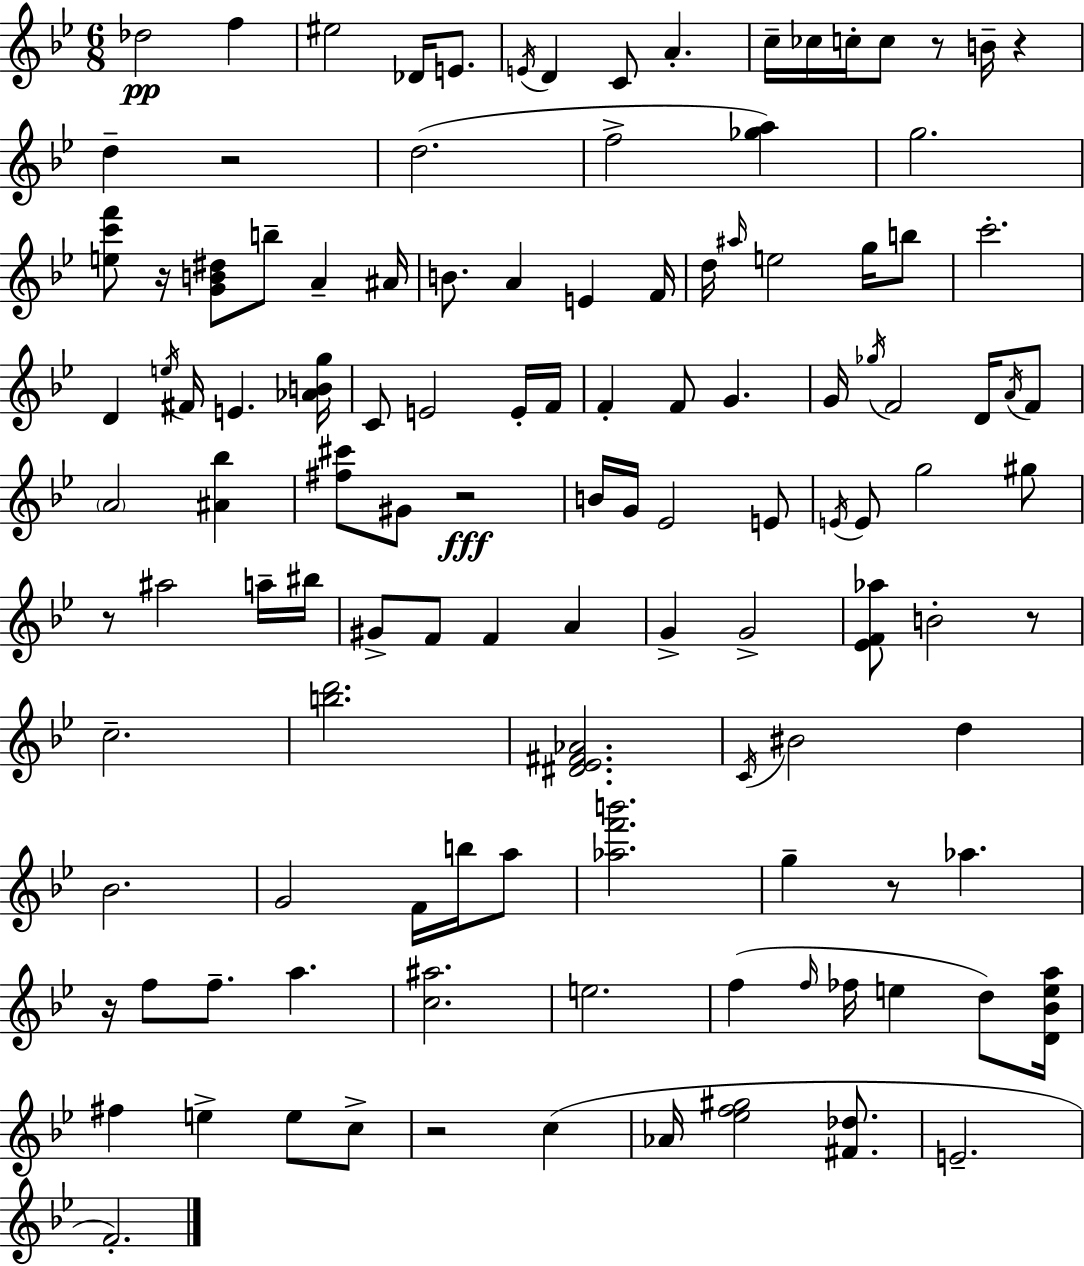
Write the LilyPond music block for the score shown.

{
  \clef treble
  \numericTimeSignature
  \time 6/8
  \key bes \major
  des''2\pp f''4 | eis''2 des'16 e'8. | \acciaccatura { e'16 } d'4 c'8 a'4.-. | c''16-- ces''16 c''16-. c''8 r8 b'16-- r4 | \break d''4-- r2 | d''2.( | f''2-> <ges'' a''>4) | g''2. | \break <e'' c''' f'''>8 r16 <g' b' dis''>8 b''8-- a'4-- ais'16 | b'8. a'4 e'4 f'16 | d''16 \grace { ais''16 } e''2 g''16 b''8 | c'''2.-. | \break d'4 \acciaccatura { e''16 } fis'16 e'4. <aes' b' g''>16 | c'8 e'2 e'16-. f'16 | f'4-. f'8 g'4. | g'16 \acciaccatura { ges''16 } f'2 d'16 \acciaccatura { a'16 } f'8 | \break \parenthesize a'2 <ais' bes''>4 | <fis'' cis'''>8 gis'8 r2\fff | b'16 g'16 ees'2 e'8 | \acciaccatura { e'16 } e'8 g''2 gis''8 | \break r8 ais''2 a''16-- bis''16 | gis'8-> f'8 f'4 a'4 | g'4-> g'2-> | <ees' f' aes''>8 b'2-. r8 | \break c''2.-- | <b'' d'''>2. | <dis' ees' fis' aes'>2. | \acciaccatura { c'16 } bis'2 d''4 | \break bes'2. | g'2 f'16 b''16 a''8 | <aes'' f''' b'''>2. | g''4-- r8 aes''4. | \break r16 f''8 f''8.-- a''4. | <c'' ais''>2. | e''2. | f''4( \grace { f''16 } fes''16 e''4 d''8) <d' bes' e'' a''>16 | \break fis''4 e''4-> e''8 c''8-> | r2 c''4( | aes'16 <ees'' f'' gis''>2 <fis' des''>8. | e'2.-- | \break f'2.-.) | \bar "|."
}